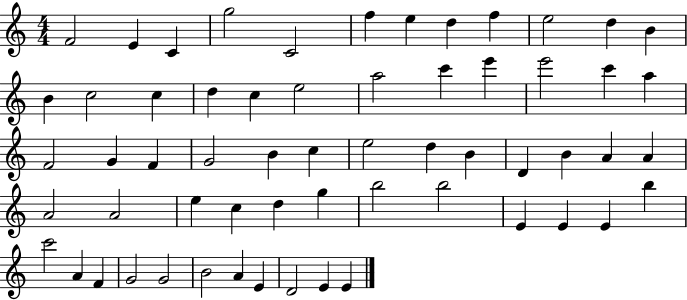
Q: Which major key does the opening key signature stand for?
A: C major